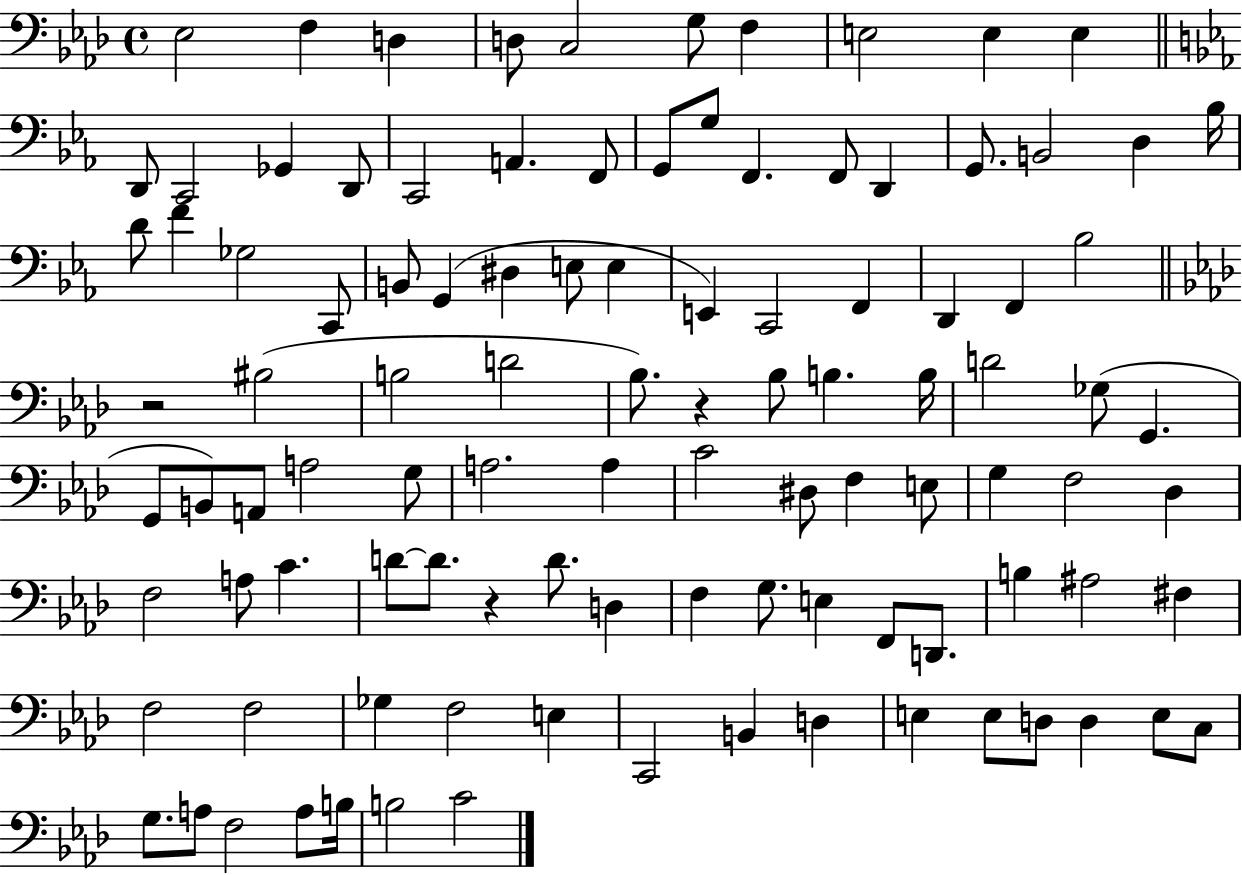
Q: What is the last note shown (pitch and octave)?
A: C4